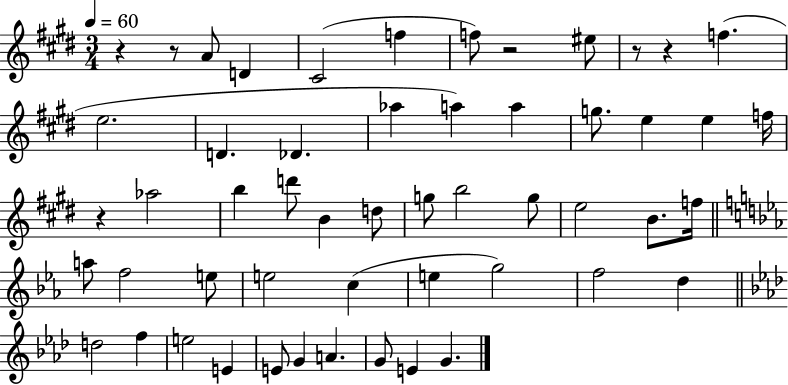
R/q R/e A4/e D4/q C#4/h F5/q F5/e R/h E#5/e R/e R/q F5/q. E5/h. D4/q. Db4/q. Ab5/q A5/q A5/q G5/e. E5/q E5/q F5/s R/q Ab5/h B5/q D6/e B4/q D5/e G5/e B5/h G5/e E5/h B4/e. F5/s A5/e F5/h E5/e E5/h C5/q E5/q G5/h F5/h D5/q D5/h F5/q E5/h E4/q E4/e G4/q A4/q. G4/e E4/q G4/q.